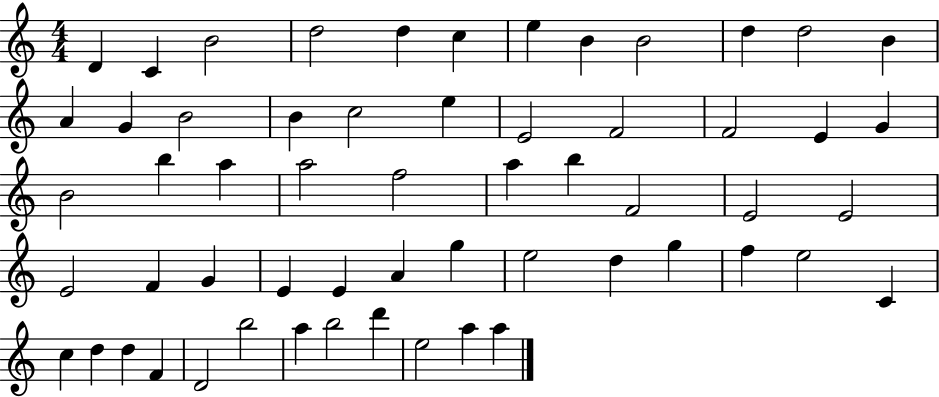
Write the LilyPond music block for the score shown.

{
  \clef treble
  \numericTimeSignature
  \time 4/4
  \key c \major
  d'4 c'4 b'2 | d''2 d''4 c''4 | e''4 b'4 b'2 | d''4 d''2 b'4 | \break a'4 g'4 b'2 | b'4 c''2 e''4 | e'2 f'2 | f'2 e'4 g'4 | \break b'2 b''4 a''4 | a''2 f''2 | a''4 b''4 f'2 | e'2 e'2 | \break e'2 f'4 g'4 | e'4 e'4 a'4 g''4 | e''2 d''4 g''4 | f''4 e''2 c'4 | \break c''4 d''4 d''4 f'4 | d'2 b''2 | a''4 b''2 d'''4 | e''2 a''4 a''4 | \break \bar "|."
}